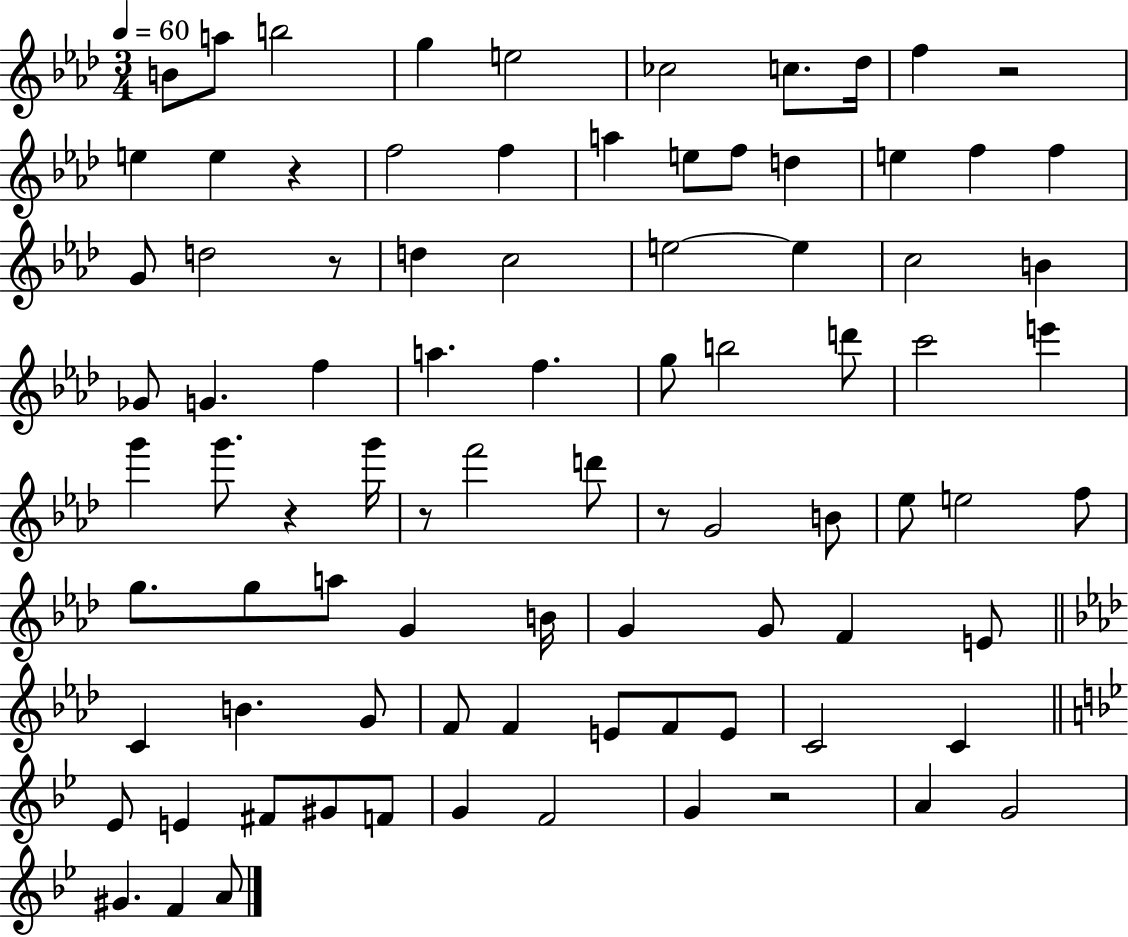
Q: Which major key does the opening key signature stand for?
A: Ab major